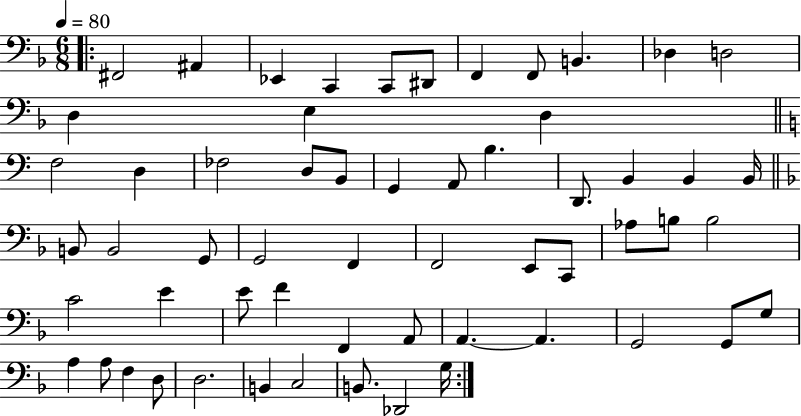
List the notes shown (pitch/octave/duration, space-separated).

F#2/h A#2/q Eb2/q C2/q C2/e D#2/e F2/q F2/e B2/q. Db3/q D3/h D3/q E3/q D3/q F3/h D3/q Fb3/h D3/e B2/e G2/q A2/e B3/q. D2/e. B2/q B2/q B2/s B2/e B2/h G2/e G2/h F2/q F2/h E2/e C2/e Ab3/e B3/e B3/h C4/h E4/q E4/e F4/q F2/q A2/e A2/q. A2/q. G2/h G2/e G3/e A3/q A3/e F3/q D3/e D3/h. B2/q C3/h B2/e. Db2/h G3/s